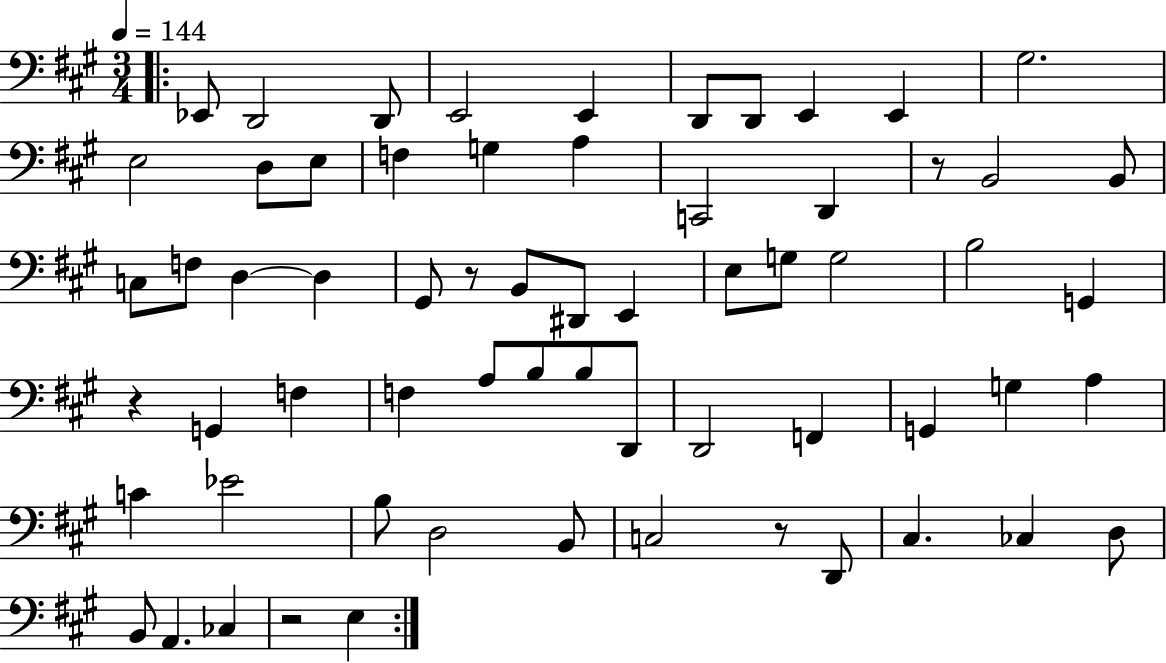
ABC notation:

X:1
T:
M:3/4
L:1/8
Q:1/4=144
K:A clef=bass
|: _E,, D,,4 D,, | E,,4 E,,2 | D,, D,, E,,2 E,,2 | G,6 |
E,4 D, E, | =F,2 =G,2 A,2 | =C,,4 D,,2 | z B,,4 B,, |
=C, =F, D,2- D,2 | G,, z B,, ^D,, E,,2 | E, =G, =G,4 | B,4 =G,,2 |
z2 =G,,2 =F,2 | =F,2 A, B, B, D,, | D,,4 =F,,2 | =G,,2 =G,2 A,2 |
=C2 _E4 | B, D,4 B,, | =C,4 z D,, | C,3 _C,2 D, |
B,, A,,3 _C,2 | z4 E,2 :|